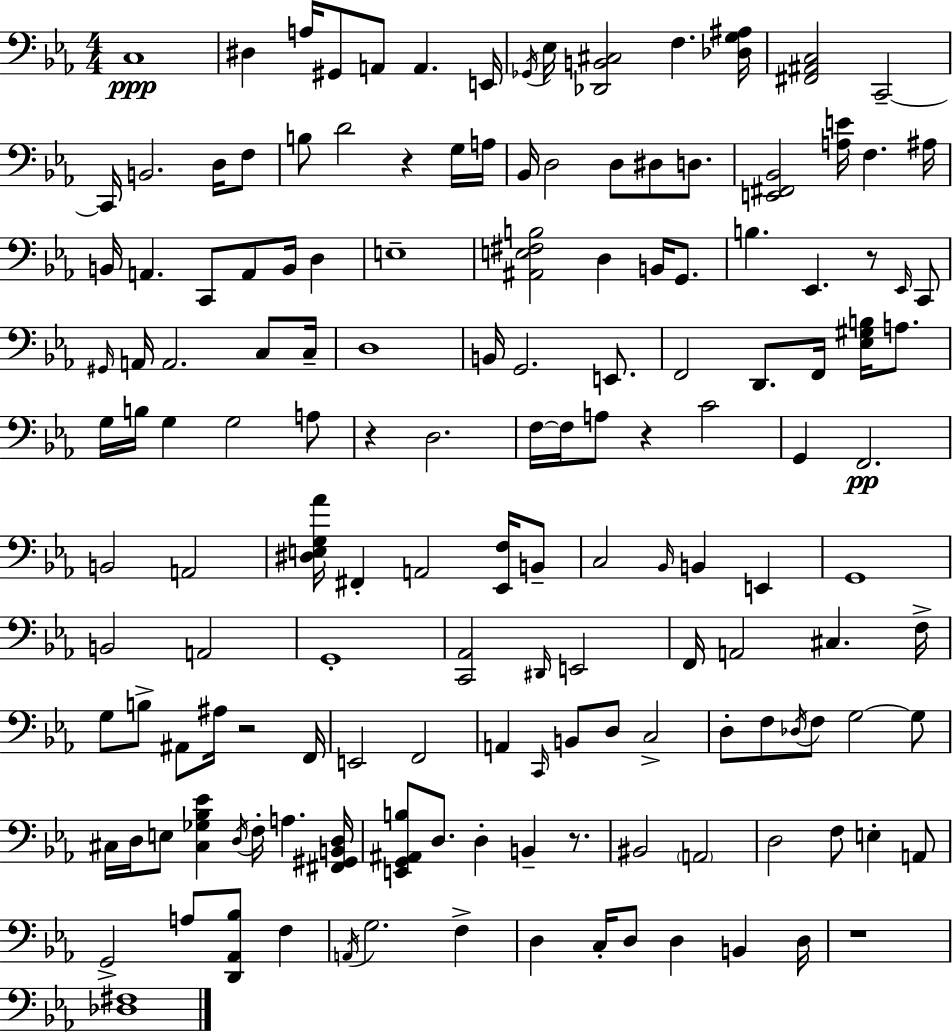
C3/w D#3/q A3/s G#2/e A2/e A2/q. E2/s {Gb2/s} Eb3/s [Db2,B2,C#3]/h F3/q. [Db3,G3,A#3]/s [F#2,A#2,C3]/h C2/h C2/s B2/h. D3/s F3/e B3/e D4/h R/q G3/s A3/s Bb2/s D3/h D3/e D#3/e D3/e. [E2,F#2,Bb2]/h [A3,E4]/s F3/q. A#3/s B2/s A2/q. C2/e A2/e B2/s D3/q E3/w [A#2,E3,F#3,B3]/h D3/q B2/s G2/e. B3/q. Eb2/q. R/e {Eb2/s} C2/e {G#2/s} A2/s A2/h. C3/e C3/s D3/w B2/s G2/h. E2/e. F2/h D2/e. F2/s [Eb3,G#3,B3]/s A3/e. G3/s B3/s G3/q G3/h A3/e R/q D3/h. F3/s F3/s A3/e R/q C4/h G2/q F2/h. B2/h A2/h [D#3,E3,G3,Ab4]/s F#2/q A2/h [Eb2,F3]/s B2/e C3/h {Bb2/s} B2/q E2/q G2/w B2/h A2/h G2/w [C2,Ab2]/h {D#2/s} E2/h F2/s A2/h C#3/q. F3/s G3/e B3/e A#2/e A#3/s R/h F2/s E2/h F2/h A2/q {C2/s} B2/e D3/e C3/h D3/e F3/e {Db3/s} F3/e G3/h G3/e C#3/s D3/s E3/e [C#3,Gb3,Bb3,Eb4]/q {D3/s} F3/s A3/q. [F#2,G#2,B2,D3]/s [E2,G2,A#2,B3]/e D3/e. D3/q B2/q R/e. B#2/h A2/h D3/h F3/e E3/q A2/e G2/h A3/e [D2,Ab2,Bb3]/e F3/q {A2/s} G3/h. F3/q D3/q C3/s D3/e D3/q B2/q D3/s R/w [Db3,F#3]/w